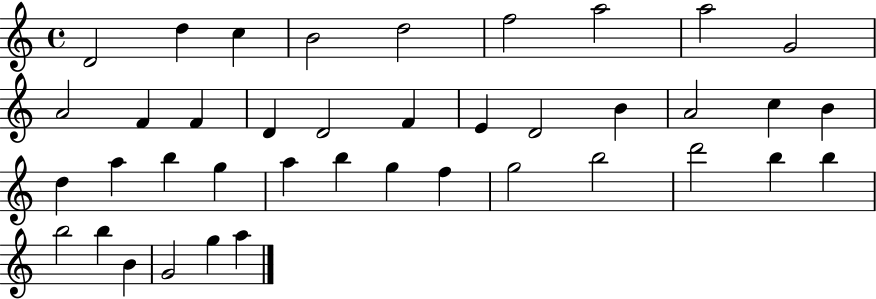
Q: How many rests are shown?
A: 0